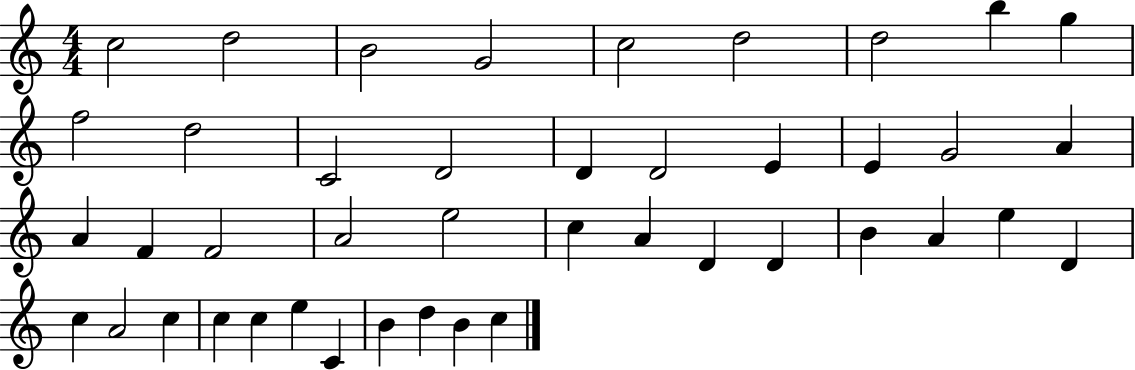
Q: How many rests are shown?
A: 0